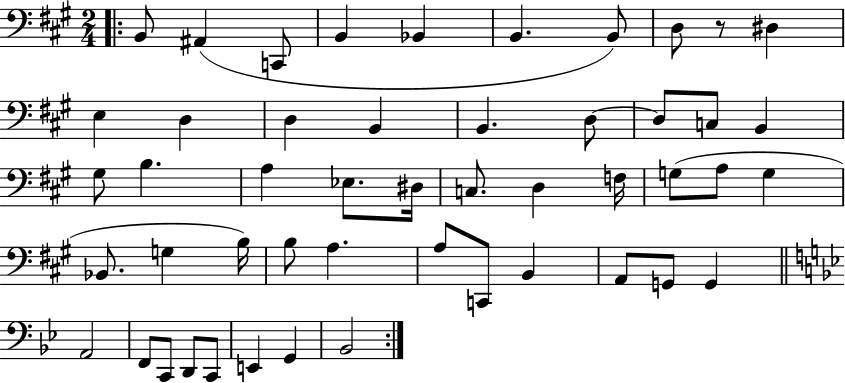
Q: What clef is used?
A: bass